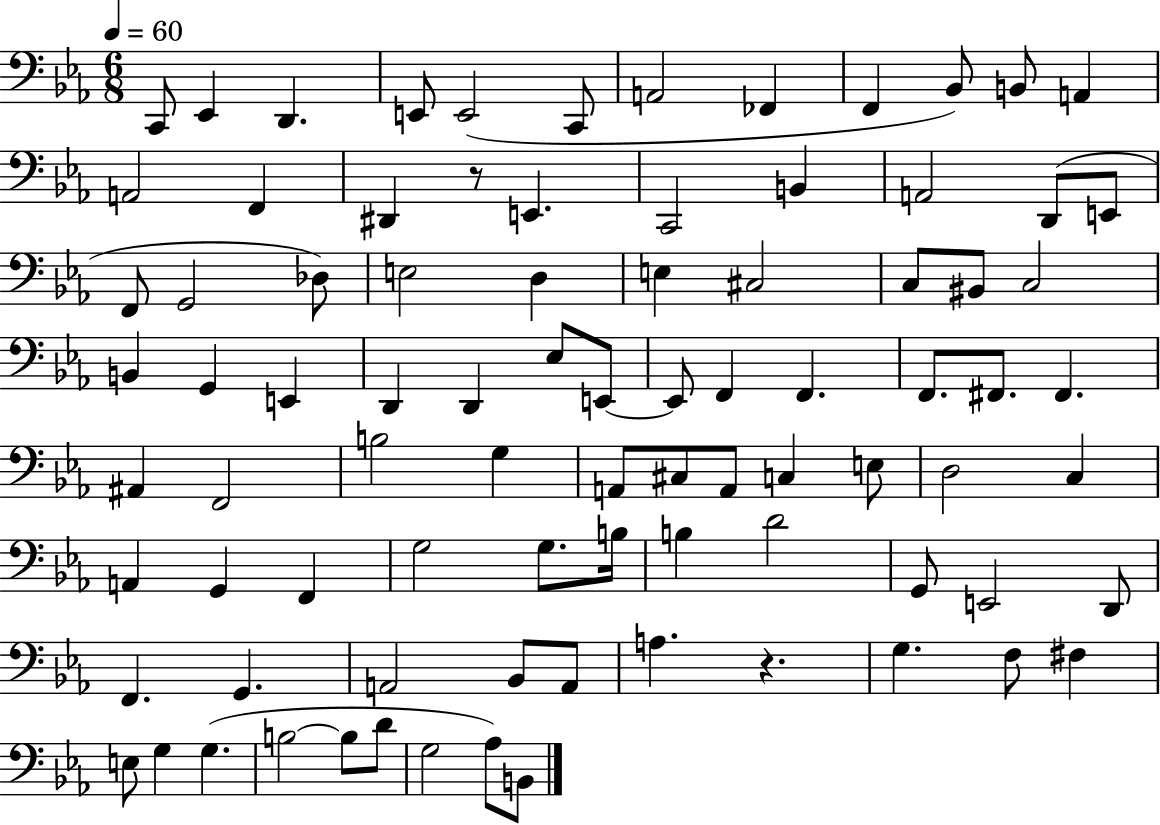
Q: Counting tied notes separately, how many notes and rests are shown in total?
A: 86